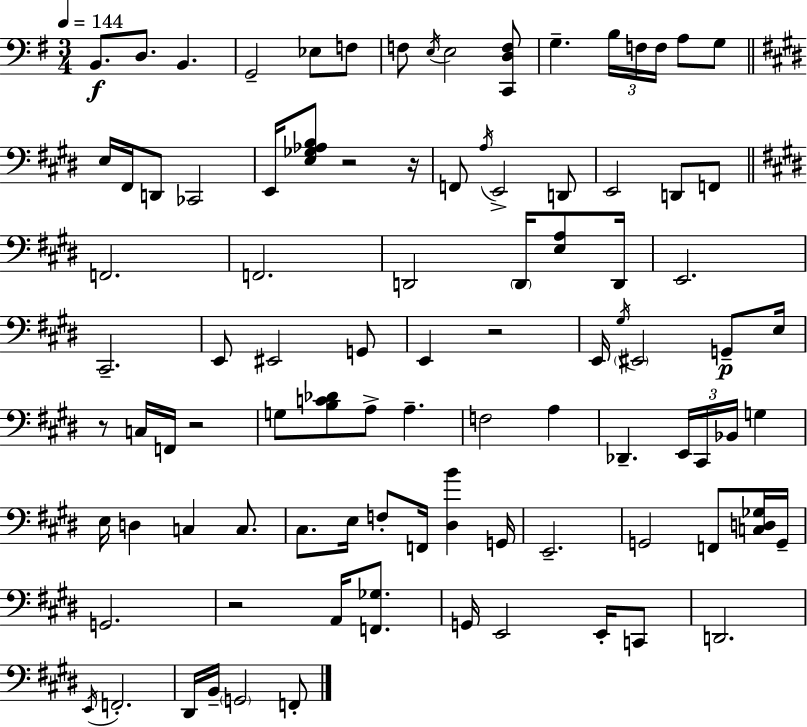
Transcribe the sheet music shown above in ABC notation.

X:1
T:
M:3/4
L:1/8
Q:1/4=144
K:G clef=bass
!f!B,,3/2 D,3/2 B,,3 | !tenuto!G,,4 _E, =F, | =F, {/E,/2} E,4 [C,,D,=F,] | !tenuto!G,3 (3B,/2 =F,/2 =F,/2 A, G, ||
K:E clef=bass
E,/2 F,,/2 =D,, _C,,4 | E,,/2 [E,_G,_A,B,] z4 z/2 | =F,, {/A,/2} !accent!E,,4 =D,, | E,,4 =D,, =F,, ||
K:E clef=bass
=F,,6 | =F,,6 | =D,,4 =D,,/2 [E,A,] =D,,/2 | E,,6 |
!tenuto!C,,6 | E,, ^E,,4 =G,, | E,,2 z4 | E,,/2 {/G,/2} ^E,,4 !p!!tenuto!=G,, =E,/2 |
z =C,/2 =F,,/2 z4 | =G, [B,=C_D] !accent!A, !tenuto!A,3 | =F,4 A,2 | !tenuto!_D,,3 (3E,,/2 C,,/2 _B,,/2 =G,2 |
E,/2 =D,2 =C,2 =C,3/2 | C,3/2 E,/2 .=F, =F,,/2 [D,B]2 =G,,/2 | !tenuto!E,,6 | =G,,4 =F,, [=C,=D,_G,]/2 !tenuto!=G,,/2 |
=G,,6 | z4 A,,/2 [=F,,_G,]3/2 | =G,,/2 E,,4 .E,,/2 =C,, | =D,,6 |
{/E,,/2} .=F,,6 | D,,/2 !tenuto!B,,/2 =G,,4 .=F,, |]